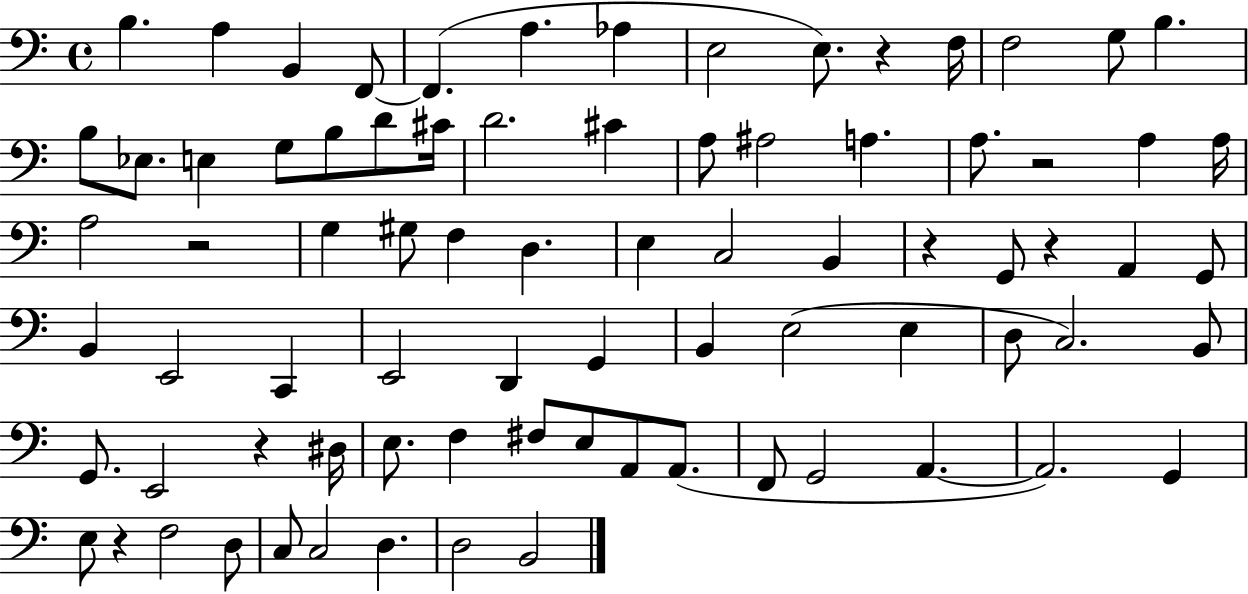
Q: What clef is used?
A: bass